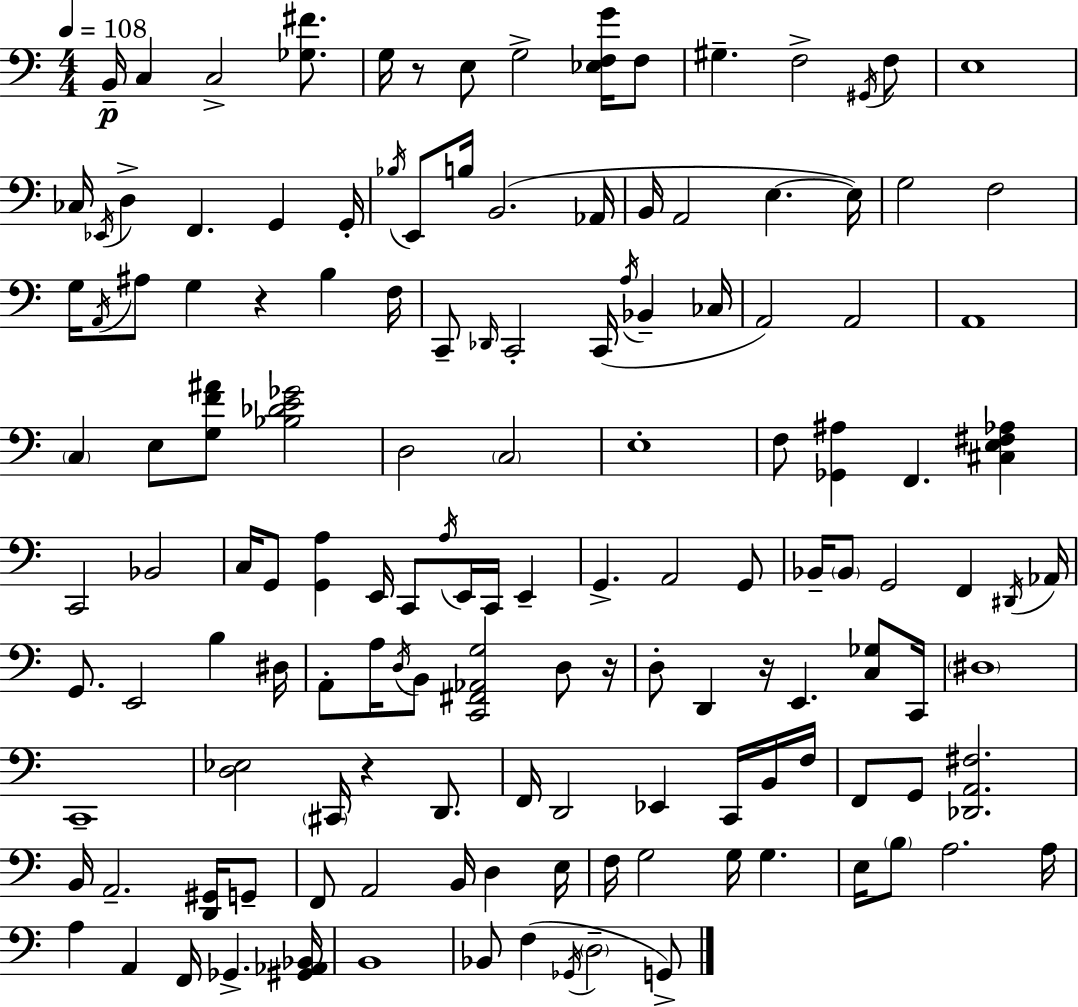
B2/s C3/q C3/h [Gb3,F#4]/e. G3/s R/e E3/e G3/h [Eb3,F3,G4]/s F3/e G#3/q. F3/h {G#2/s} F3/e E3/w Cb3/s {Eb2/s} D3/q F2/q. G2/q G2/s {Bb3/s} E2/e B3/s B2/h. Ab2/s B2/s A2/h E3/q. E3/s G3/h F3/h G3/s {A2/s} A#3/e G3/q R/q B3/q F3/s C2/e {Db2/s} C2/h C2/s {A3/s} Bb2/q Cb3/s A2/h A2/h A2/w C3/q E3/e [G3,F4,A#4]/e [Bb3,Db4,E4,Gb4]/h D3/h C3/h E3/w F3/e [Gb2,A#3]/q F2/q. [C#3,E3,F#3,Ab3]/q C2/h Bb2/h C3/s G2/e [G2,A3]/q E2/s C2/e {A3/s} E2/s C2/s E2/q G2/q. A2/h G2/e Bb2/s Bb2/e G2/h F2/q {D#2/s} Ab2/s G2/e. E2/h B3/q D#3/s A2/e A3/s {D3/s} B2/e [C2,F#2,Ab2,G3]/h D3/e R/s D3/e D2/q R/s E2/q. [C3,Gb3]/e C2/s D#3/w C2/w [D3,Eb3]/h C#2/s R/q D2/e. F2/s D2/h Eb2/q C2/s B2/s F3/s F2/e G2/e [Db2,A2,F#3]/h. B2/s A2/h. [D2,G#2]/s G2/e F2/e A2/h B2/s D3/q E3/s F3/s G3/h G3/s G3/q. E3/s B3/e A3/h. A3/s A3/q A2/q F2/s Gb2/q. [G#2,Ab2,Bb2]/s B2/w Bb2/e F3/q {Gb2/s} D3/h G2/e